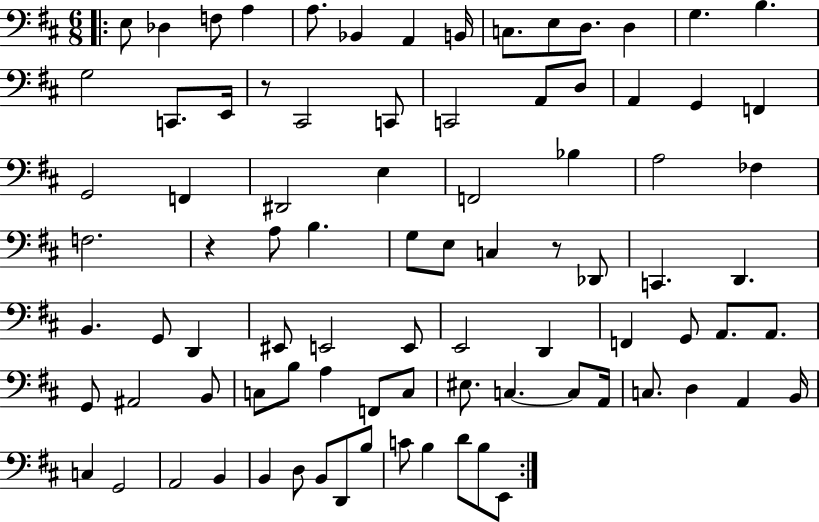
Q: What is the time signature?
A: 6/8